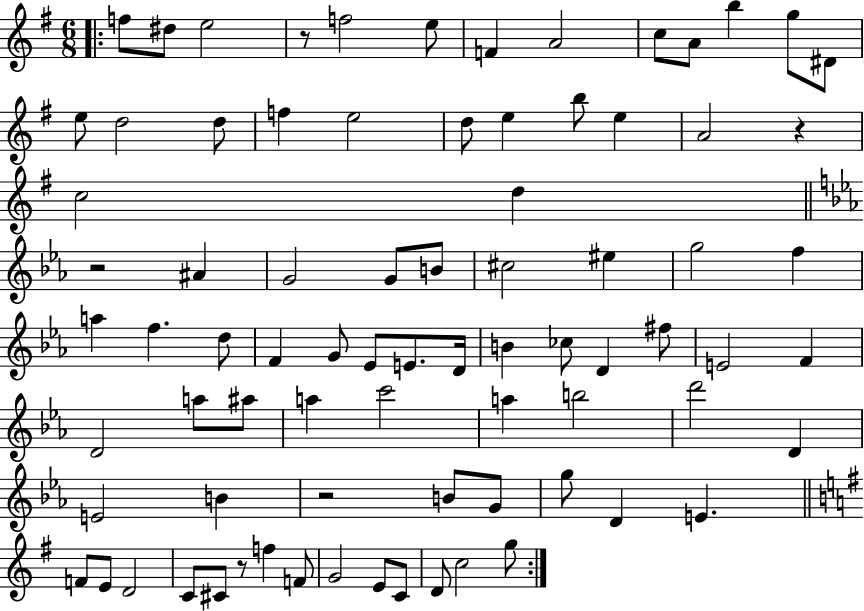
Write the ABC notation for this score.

X:1
T:
M:6/8
L:1/8
K:G
|: =f ^d e4 | z =f4 e | =F2 A4 | c A b2 g ^D |
e d4 d | =f2 e4 | d e2 b e2 | A4 z2 |
c4 d2 ||
K:Eb
z4 ^A2 | G4 G =B | ^c4 ^e2 | g4 f2 |
=a2 f3 d | F2 G E =E3/2 D/2 | =B2 _c D2 ^f | =E4 F2 |
D4 =a ^a | =a2 c'4 | =a2 =b4 | d'4 D2 |
=E4 =B2 | z4 =B G | g D2 =E3 ||
K:Em
=F E D4 | C ^C z =f2 =F | G4 E C | D c4 g :|